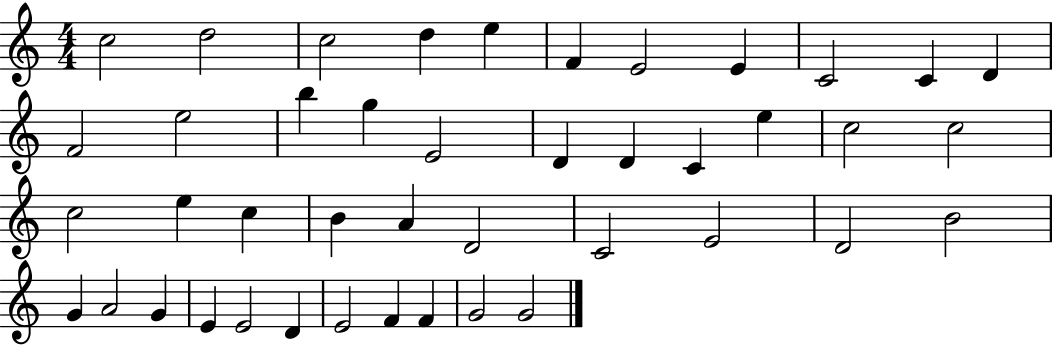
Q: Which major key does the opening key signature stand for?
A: C major